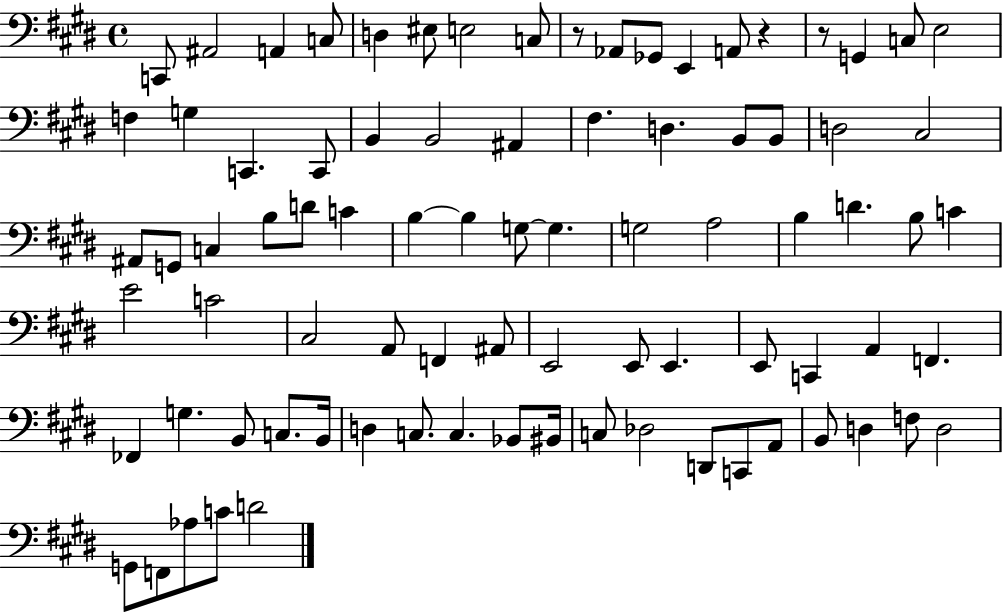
C2/e A#2/h A2/q C3/e D3/q E#3/e E3/h C3/e R/e Ab2/e Gb2/e E2/q A2/e R/q R/e G2/q C3/e E3/h F3/q G3/q C2/q. C2/e B2/q B2/h A#2/q F#3/q. D3/q. B2/e B2/e D3/h C#3/h A#2/e G2/e C3/q B3/e D4/e C4/q B3/q B3/q G3/e G3/q. G3/h A3/h B3/q D4/q. B3/e C4/q E4/h C4/h C#3/h A2/e F2/q A#2/e E2/h E2/e E2/q. E2/e C2/q A2/q F2/q. Fb2/q G3/q. B2/e C3/e. B2/s D3/q C3/e. C3/q. Bb2/e B#2/s C3/e Db3/h D2/e C2/e A2/e B2/e D3/q F3/e D3/h G2/e F2/e Ab3/e C4/e D4/h